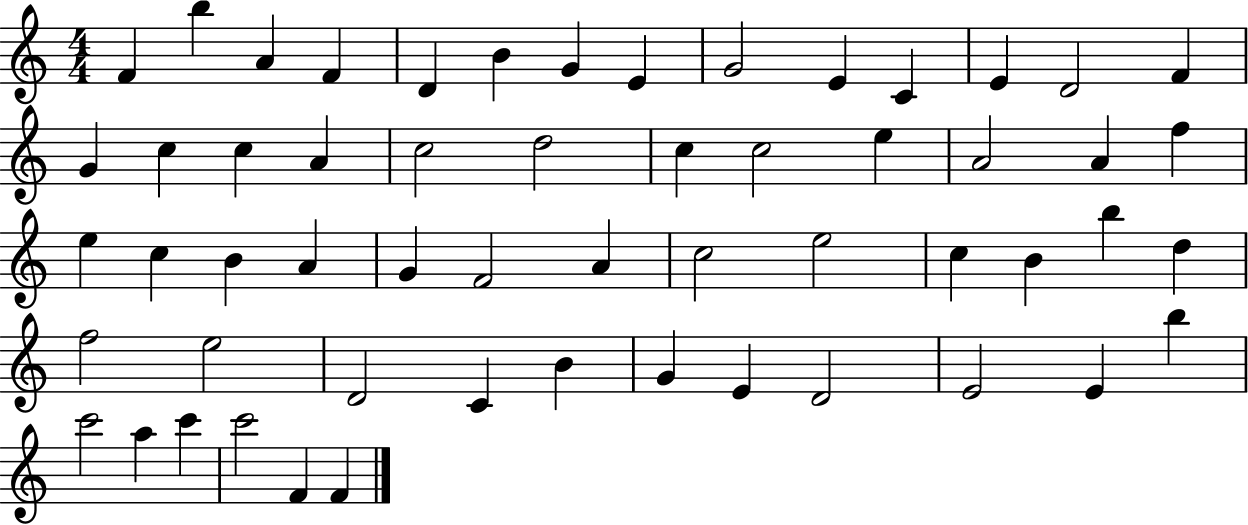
{
  \clef treble
  \numericTimeSignature
  \time 4/4
  \key c \major
  f'4 b''4 a'4 f'4 | d'4 b'4 g'4 e'4 | g'2 e'4 c'4 | e'4 d'2 f'4 | \break g'4 c''4 c''4 a'4 | c''2 d''2 | c''4 c''2 e''4 | a'2 a'4 f''4 | \break e''4 c''4 b'4 a'4 | g'4 f'2 a'4 | c''2 e''2 | c''4 b'4 b''4 d''4 | \break f''2 e''2 | d'2 c'4 b'4 | g'4 e'4 d'2 | e'2 e'4 b''4 | \break c'''2 a''4 c'''4 | c'''2 f'4 f'4 | \bar "|."
}